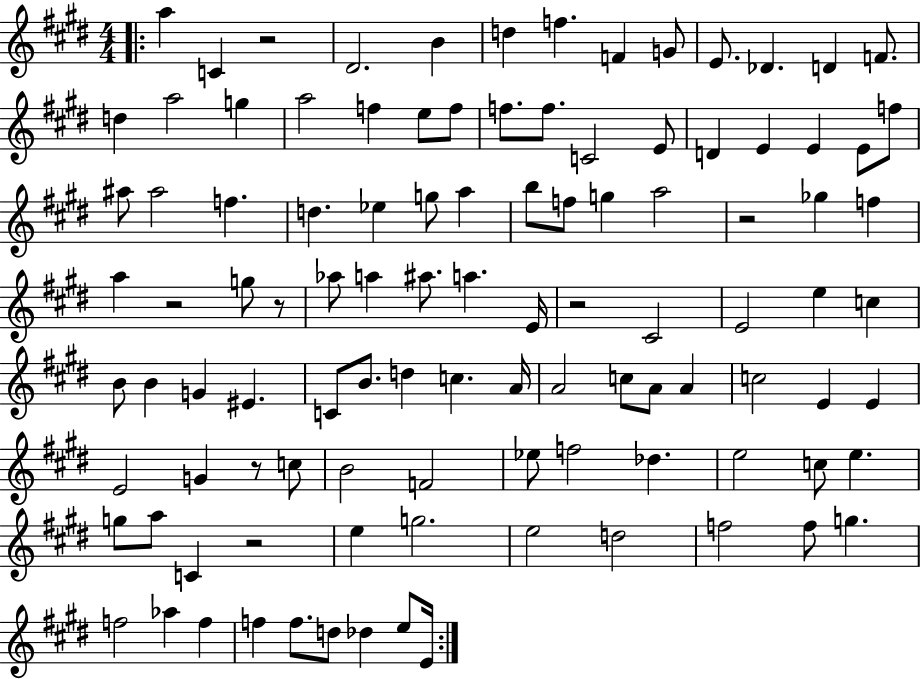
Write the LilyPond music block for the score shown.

{
  \clef treble
  \numericTimeSignature
  \time 4/4
  \key e \major
  \repeat volta 2 { \bar ".|:" a''4 c'4 r2 | dis'2. b'4 | d''4 f''4. f'4 g'8 | e'8. des'4. d'4 f'8. | \break d''4 a''2 g''4 | a''2 f''4 e''8 f''8 | f''8. f''8. c'2 e'8 | d'4 e'4 e'4 e'8 f''8 | \break ais''8 ais''2 f''4. | d''4. ees''4 g''8 a''4 | b''8 f''8 g''4 a''2 | r2 ges''4 f''4 | \break a''4 r2 g''8 r8 | aes''8 a''4 ais''8. a''4. e'16 | r2 cis'2 | e'2 e''4 c''4 | \break b'8 b'4 g'4 eis'4. | c'8 b'8. d''4 c''4. a'16 | a'2 c''8 a'8 a'4 | c''2 e'4 e'4 | \break e'2 g'4 r8 c''8 | b'2 f'2 | ees''8 f''2 des''4. | e''2 c''8 e''4. | \break g''8 a''8 c'4 r2 | e''4 g''2. | e''2 d''2 | f''2 f''8 g''4. | \break f''2 aes''4 f''4 | f''4 f''8. d''8 des''4 e''8 e'16 | }
}